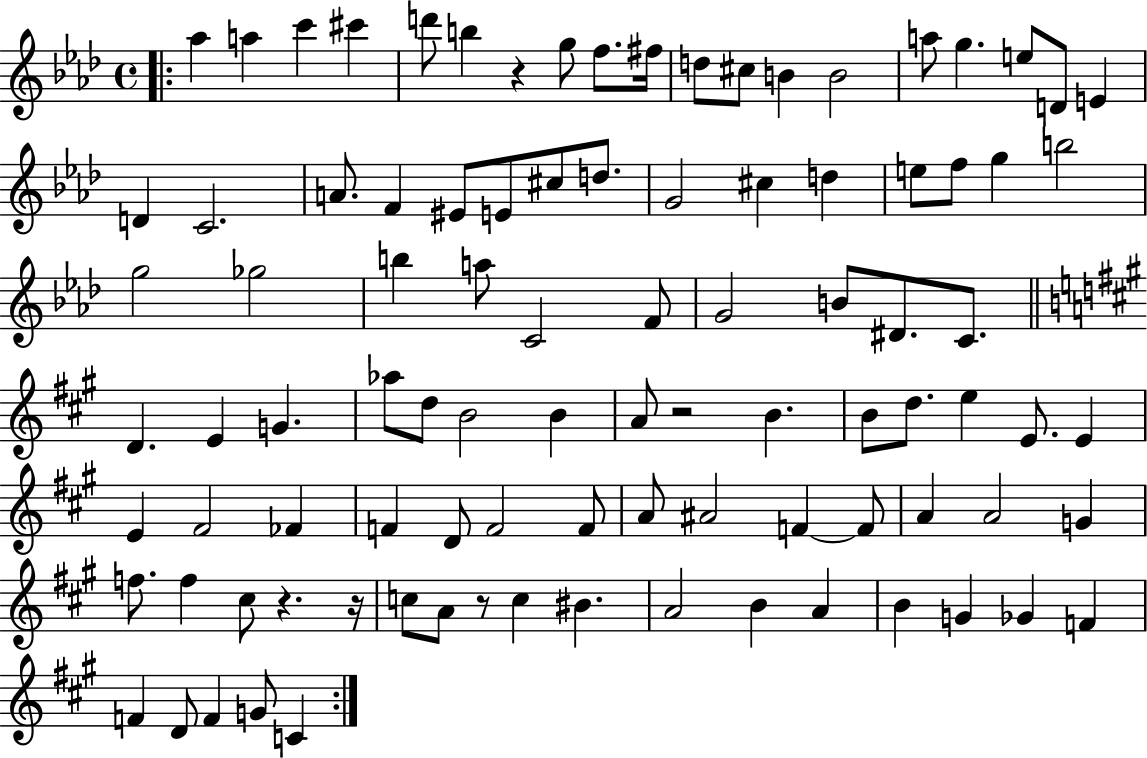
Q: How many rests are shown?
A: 5